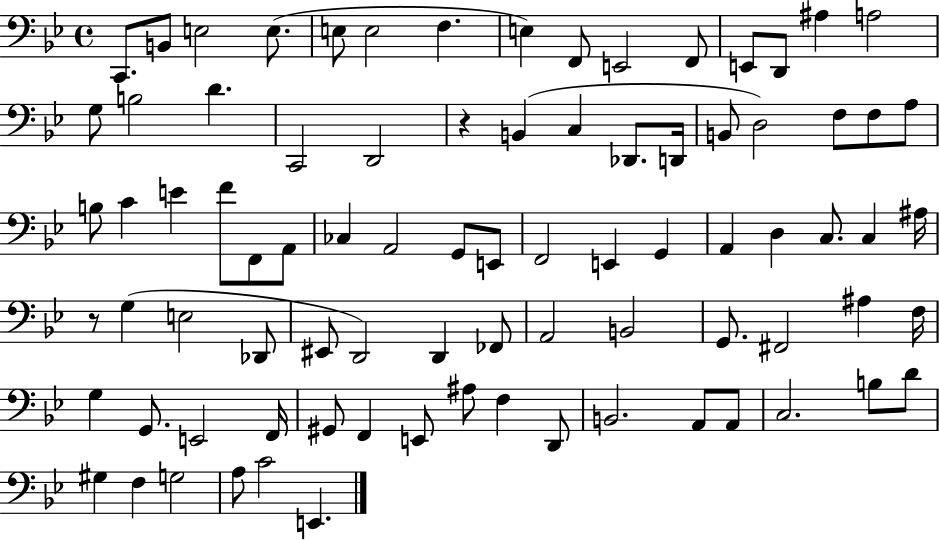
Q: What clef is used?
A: bass